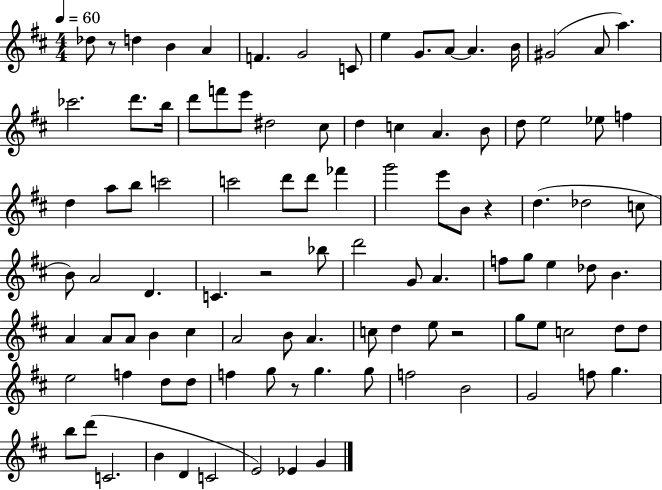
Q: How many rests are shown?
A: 5